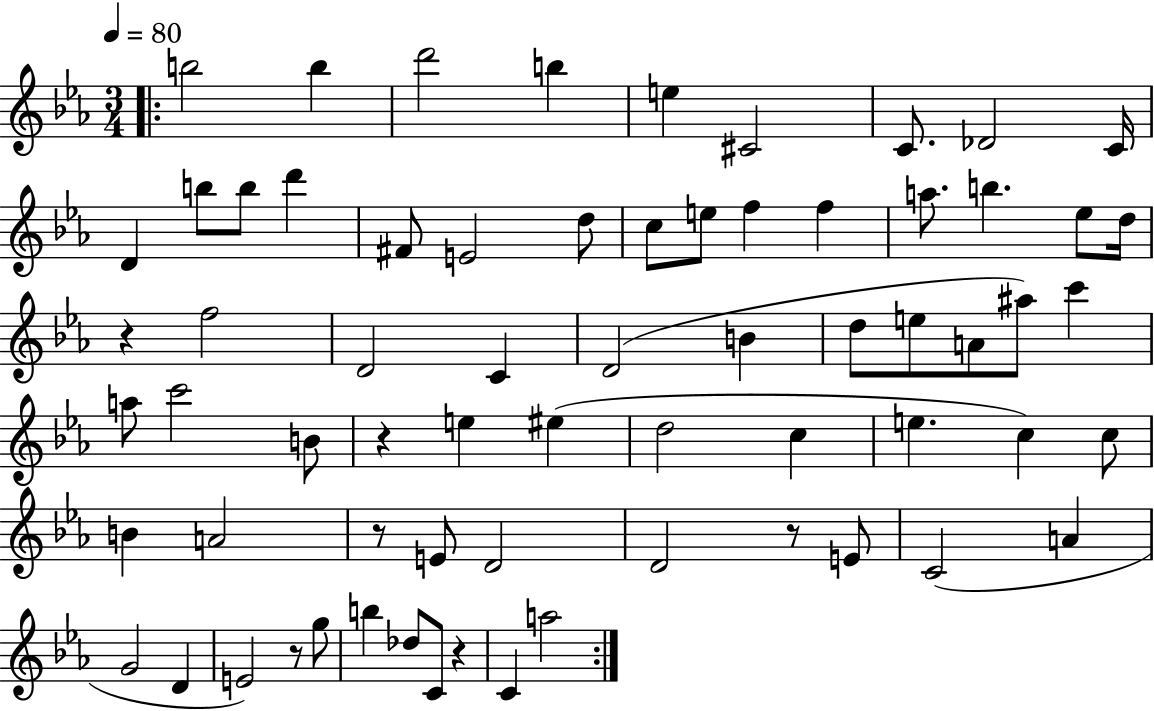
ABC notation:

X:1
T:
M:3/4
L:1/8
Q:1/4=80
K:Eb
|: =b4 =b2 | d'4 =b2 | =e2 ^C4 | C3/2 _D4 C/2 |
D2 =b =b d'2 | ^F =E4 d | c =e f2 f2 | =a3/2 =b3 e d/2 |
z2 f4 | D4 C2 | (D4 =B2 | d =e =A ^a) c'2 |
=a c'4 =B | z2 =e2 (^e2 | d4 c2 | =e3 c2) c |
=B2 =A4 | z =E D4 | D4 z =E | (C4 =A2 |
G4 D2 | =E4) z g | =b2 _d C z2 | C2 =a4 :|